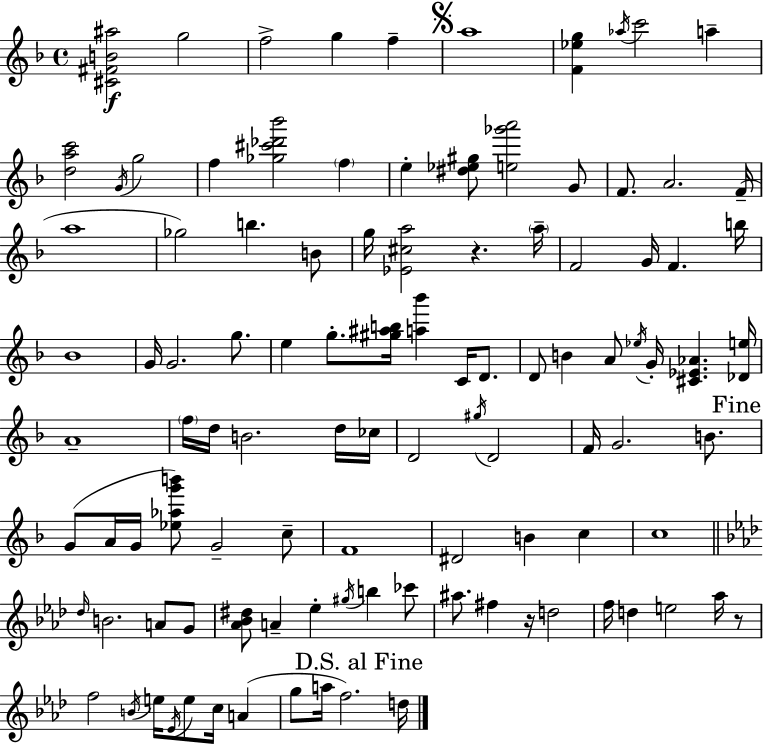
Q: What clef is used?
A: treble